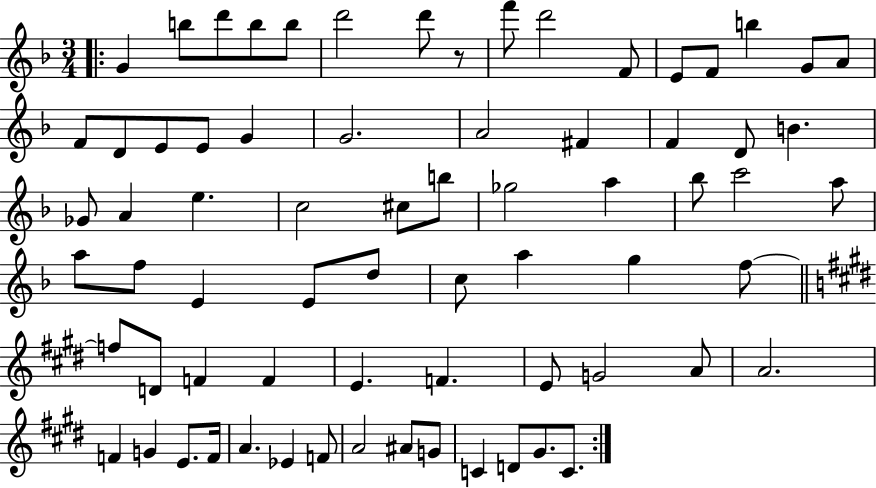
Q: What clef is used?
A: treble